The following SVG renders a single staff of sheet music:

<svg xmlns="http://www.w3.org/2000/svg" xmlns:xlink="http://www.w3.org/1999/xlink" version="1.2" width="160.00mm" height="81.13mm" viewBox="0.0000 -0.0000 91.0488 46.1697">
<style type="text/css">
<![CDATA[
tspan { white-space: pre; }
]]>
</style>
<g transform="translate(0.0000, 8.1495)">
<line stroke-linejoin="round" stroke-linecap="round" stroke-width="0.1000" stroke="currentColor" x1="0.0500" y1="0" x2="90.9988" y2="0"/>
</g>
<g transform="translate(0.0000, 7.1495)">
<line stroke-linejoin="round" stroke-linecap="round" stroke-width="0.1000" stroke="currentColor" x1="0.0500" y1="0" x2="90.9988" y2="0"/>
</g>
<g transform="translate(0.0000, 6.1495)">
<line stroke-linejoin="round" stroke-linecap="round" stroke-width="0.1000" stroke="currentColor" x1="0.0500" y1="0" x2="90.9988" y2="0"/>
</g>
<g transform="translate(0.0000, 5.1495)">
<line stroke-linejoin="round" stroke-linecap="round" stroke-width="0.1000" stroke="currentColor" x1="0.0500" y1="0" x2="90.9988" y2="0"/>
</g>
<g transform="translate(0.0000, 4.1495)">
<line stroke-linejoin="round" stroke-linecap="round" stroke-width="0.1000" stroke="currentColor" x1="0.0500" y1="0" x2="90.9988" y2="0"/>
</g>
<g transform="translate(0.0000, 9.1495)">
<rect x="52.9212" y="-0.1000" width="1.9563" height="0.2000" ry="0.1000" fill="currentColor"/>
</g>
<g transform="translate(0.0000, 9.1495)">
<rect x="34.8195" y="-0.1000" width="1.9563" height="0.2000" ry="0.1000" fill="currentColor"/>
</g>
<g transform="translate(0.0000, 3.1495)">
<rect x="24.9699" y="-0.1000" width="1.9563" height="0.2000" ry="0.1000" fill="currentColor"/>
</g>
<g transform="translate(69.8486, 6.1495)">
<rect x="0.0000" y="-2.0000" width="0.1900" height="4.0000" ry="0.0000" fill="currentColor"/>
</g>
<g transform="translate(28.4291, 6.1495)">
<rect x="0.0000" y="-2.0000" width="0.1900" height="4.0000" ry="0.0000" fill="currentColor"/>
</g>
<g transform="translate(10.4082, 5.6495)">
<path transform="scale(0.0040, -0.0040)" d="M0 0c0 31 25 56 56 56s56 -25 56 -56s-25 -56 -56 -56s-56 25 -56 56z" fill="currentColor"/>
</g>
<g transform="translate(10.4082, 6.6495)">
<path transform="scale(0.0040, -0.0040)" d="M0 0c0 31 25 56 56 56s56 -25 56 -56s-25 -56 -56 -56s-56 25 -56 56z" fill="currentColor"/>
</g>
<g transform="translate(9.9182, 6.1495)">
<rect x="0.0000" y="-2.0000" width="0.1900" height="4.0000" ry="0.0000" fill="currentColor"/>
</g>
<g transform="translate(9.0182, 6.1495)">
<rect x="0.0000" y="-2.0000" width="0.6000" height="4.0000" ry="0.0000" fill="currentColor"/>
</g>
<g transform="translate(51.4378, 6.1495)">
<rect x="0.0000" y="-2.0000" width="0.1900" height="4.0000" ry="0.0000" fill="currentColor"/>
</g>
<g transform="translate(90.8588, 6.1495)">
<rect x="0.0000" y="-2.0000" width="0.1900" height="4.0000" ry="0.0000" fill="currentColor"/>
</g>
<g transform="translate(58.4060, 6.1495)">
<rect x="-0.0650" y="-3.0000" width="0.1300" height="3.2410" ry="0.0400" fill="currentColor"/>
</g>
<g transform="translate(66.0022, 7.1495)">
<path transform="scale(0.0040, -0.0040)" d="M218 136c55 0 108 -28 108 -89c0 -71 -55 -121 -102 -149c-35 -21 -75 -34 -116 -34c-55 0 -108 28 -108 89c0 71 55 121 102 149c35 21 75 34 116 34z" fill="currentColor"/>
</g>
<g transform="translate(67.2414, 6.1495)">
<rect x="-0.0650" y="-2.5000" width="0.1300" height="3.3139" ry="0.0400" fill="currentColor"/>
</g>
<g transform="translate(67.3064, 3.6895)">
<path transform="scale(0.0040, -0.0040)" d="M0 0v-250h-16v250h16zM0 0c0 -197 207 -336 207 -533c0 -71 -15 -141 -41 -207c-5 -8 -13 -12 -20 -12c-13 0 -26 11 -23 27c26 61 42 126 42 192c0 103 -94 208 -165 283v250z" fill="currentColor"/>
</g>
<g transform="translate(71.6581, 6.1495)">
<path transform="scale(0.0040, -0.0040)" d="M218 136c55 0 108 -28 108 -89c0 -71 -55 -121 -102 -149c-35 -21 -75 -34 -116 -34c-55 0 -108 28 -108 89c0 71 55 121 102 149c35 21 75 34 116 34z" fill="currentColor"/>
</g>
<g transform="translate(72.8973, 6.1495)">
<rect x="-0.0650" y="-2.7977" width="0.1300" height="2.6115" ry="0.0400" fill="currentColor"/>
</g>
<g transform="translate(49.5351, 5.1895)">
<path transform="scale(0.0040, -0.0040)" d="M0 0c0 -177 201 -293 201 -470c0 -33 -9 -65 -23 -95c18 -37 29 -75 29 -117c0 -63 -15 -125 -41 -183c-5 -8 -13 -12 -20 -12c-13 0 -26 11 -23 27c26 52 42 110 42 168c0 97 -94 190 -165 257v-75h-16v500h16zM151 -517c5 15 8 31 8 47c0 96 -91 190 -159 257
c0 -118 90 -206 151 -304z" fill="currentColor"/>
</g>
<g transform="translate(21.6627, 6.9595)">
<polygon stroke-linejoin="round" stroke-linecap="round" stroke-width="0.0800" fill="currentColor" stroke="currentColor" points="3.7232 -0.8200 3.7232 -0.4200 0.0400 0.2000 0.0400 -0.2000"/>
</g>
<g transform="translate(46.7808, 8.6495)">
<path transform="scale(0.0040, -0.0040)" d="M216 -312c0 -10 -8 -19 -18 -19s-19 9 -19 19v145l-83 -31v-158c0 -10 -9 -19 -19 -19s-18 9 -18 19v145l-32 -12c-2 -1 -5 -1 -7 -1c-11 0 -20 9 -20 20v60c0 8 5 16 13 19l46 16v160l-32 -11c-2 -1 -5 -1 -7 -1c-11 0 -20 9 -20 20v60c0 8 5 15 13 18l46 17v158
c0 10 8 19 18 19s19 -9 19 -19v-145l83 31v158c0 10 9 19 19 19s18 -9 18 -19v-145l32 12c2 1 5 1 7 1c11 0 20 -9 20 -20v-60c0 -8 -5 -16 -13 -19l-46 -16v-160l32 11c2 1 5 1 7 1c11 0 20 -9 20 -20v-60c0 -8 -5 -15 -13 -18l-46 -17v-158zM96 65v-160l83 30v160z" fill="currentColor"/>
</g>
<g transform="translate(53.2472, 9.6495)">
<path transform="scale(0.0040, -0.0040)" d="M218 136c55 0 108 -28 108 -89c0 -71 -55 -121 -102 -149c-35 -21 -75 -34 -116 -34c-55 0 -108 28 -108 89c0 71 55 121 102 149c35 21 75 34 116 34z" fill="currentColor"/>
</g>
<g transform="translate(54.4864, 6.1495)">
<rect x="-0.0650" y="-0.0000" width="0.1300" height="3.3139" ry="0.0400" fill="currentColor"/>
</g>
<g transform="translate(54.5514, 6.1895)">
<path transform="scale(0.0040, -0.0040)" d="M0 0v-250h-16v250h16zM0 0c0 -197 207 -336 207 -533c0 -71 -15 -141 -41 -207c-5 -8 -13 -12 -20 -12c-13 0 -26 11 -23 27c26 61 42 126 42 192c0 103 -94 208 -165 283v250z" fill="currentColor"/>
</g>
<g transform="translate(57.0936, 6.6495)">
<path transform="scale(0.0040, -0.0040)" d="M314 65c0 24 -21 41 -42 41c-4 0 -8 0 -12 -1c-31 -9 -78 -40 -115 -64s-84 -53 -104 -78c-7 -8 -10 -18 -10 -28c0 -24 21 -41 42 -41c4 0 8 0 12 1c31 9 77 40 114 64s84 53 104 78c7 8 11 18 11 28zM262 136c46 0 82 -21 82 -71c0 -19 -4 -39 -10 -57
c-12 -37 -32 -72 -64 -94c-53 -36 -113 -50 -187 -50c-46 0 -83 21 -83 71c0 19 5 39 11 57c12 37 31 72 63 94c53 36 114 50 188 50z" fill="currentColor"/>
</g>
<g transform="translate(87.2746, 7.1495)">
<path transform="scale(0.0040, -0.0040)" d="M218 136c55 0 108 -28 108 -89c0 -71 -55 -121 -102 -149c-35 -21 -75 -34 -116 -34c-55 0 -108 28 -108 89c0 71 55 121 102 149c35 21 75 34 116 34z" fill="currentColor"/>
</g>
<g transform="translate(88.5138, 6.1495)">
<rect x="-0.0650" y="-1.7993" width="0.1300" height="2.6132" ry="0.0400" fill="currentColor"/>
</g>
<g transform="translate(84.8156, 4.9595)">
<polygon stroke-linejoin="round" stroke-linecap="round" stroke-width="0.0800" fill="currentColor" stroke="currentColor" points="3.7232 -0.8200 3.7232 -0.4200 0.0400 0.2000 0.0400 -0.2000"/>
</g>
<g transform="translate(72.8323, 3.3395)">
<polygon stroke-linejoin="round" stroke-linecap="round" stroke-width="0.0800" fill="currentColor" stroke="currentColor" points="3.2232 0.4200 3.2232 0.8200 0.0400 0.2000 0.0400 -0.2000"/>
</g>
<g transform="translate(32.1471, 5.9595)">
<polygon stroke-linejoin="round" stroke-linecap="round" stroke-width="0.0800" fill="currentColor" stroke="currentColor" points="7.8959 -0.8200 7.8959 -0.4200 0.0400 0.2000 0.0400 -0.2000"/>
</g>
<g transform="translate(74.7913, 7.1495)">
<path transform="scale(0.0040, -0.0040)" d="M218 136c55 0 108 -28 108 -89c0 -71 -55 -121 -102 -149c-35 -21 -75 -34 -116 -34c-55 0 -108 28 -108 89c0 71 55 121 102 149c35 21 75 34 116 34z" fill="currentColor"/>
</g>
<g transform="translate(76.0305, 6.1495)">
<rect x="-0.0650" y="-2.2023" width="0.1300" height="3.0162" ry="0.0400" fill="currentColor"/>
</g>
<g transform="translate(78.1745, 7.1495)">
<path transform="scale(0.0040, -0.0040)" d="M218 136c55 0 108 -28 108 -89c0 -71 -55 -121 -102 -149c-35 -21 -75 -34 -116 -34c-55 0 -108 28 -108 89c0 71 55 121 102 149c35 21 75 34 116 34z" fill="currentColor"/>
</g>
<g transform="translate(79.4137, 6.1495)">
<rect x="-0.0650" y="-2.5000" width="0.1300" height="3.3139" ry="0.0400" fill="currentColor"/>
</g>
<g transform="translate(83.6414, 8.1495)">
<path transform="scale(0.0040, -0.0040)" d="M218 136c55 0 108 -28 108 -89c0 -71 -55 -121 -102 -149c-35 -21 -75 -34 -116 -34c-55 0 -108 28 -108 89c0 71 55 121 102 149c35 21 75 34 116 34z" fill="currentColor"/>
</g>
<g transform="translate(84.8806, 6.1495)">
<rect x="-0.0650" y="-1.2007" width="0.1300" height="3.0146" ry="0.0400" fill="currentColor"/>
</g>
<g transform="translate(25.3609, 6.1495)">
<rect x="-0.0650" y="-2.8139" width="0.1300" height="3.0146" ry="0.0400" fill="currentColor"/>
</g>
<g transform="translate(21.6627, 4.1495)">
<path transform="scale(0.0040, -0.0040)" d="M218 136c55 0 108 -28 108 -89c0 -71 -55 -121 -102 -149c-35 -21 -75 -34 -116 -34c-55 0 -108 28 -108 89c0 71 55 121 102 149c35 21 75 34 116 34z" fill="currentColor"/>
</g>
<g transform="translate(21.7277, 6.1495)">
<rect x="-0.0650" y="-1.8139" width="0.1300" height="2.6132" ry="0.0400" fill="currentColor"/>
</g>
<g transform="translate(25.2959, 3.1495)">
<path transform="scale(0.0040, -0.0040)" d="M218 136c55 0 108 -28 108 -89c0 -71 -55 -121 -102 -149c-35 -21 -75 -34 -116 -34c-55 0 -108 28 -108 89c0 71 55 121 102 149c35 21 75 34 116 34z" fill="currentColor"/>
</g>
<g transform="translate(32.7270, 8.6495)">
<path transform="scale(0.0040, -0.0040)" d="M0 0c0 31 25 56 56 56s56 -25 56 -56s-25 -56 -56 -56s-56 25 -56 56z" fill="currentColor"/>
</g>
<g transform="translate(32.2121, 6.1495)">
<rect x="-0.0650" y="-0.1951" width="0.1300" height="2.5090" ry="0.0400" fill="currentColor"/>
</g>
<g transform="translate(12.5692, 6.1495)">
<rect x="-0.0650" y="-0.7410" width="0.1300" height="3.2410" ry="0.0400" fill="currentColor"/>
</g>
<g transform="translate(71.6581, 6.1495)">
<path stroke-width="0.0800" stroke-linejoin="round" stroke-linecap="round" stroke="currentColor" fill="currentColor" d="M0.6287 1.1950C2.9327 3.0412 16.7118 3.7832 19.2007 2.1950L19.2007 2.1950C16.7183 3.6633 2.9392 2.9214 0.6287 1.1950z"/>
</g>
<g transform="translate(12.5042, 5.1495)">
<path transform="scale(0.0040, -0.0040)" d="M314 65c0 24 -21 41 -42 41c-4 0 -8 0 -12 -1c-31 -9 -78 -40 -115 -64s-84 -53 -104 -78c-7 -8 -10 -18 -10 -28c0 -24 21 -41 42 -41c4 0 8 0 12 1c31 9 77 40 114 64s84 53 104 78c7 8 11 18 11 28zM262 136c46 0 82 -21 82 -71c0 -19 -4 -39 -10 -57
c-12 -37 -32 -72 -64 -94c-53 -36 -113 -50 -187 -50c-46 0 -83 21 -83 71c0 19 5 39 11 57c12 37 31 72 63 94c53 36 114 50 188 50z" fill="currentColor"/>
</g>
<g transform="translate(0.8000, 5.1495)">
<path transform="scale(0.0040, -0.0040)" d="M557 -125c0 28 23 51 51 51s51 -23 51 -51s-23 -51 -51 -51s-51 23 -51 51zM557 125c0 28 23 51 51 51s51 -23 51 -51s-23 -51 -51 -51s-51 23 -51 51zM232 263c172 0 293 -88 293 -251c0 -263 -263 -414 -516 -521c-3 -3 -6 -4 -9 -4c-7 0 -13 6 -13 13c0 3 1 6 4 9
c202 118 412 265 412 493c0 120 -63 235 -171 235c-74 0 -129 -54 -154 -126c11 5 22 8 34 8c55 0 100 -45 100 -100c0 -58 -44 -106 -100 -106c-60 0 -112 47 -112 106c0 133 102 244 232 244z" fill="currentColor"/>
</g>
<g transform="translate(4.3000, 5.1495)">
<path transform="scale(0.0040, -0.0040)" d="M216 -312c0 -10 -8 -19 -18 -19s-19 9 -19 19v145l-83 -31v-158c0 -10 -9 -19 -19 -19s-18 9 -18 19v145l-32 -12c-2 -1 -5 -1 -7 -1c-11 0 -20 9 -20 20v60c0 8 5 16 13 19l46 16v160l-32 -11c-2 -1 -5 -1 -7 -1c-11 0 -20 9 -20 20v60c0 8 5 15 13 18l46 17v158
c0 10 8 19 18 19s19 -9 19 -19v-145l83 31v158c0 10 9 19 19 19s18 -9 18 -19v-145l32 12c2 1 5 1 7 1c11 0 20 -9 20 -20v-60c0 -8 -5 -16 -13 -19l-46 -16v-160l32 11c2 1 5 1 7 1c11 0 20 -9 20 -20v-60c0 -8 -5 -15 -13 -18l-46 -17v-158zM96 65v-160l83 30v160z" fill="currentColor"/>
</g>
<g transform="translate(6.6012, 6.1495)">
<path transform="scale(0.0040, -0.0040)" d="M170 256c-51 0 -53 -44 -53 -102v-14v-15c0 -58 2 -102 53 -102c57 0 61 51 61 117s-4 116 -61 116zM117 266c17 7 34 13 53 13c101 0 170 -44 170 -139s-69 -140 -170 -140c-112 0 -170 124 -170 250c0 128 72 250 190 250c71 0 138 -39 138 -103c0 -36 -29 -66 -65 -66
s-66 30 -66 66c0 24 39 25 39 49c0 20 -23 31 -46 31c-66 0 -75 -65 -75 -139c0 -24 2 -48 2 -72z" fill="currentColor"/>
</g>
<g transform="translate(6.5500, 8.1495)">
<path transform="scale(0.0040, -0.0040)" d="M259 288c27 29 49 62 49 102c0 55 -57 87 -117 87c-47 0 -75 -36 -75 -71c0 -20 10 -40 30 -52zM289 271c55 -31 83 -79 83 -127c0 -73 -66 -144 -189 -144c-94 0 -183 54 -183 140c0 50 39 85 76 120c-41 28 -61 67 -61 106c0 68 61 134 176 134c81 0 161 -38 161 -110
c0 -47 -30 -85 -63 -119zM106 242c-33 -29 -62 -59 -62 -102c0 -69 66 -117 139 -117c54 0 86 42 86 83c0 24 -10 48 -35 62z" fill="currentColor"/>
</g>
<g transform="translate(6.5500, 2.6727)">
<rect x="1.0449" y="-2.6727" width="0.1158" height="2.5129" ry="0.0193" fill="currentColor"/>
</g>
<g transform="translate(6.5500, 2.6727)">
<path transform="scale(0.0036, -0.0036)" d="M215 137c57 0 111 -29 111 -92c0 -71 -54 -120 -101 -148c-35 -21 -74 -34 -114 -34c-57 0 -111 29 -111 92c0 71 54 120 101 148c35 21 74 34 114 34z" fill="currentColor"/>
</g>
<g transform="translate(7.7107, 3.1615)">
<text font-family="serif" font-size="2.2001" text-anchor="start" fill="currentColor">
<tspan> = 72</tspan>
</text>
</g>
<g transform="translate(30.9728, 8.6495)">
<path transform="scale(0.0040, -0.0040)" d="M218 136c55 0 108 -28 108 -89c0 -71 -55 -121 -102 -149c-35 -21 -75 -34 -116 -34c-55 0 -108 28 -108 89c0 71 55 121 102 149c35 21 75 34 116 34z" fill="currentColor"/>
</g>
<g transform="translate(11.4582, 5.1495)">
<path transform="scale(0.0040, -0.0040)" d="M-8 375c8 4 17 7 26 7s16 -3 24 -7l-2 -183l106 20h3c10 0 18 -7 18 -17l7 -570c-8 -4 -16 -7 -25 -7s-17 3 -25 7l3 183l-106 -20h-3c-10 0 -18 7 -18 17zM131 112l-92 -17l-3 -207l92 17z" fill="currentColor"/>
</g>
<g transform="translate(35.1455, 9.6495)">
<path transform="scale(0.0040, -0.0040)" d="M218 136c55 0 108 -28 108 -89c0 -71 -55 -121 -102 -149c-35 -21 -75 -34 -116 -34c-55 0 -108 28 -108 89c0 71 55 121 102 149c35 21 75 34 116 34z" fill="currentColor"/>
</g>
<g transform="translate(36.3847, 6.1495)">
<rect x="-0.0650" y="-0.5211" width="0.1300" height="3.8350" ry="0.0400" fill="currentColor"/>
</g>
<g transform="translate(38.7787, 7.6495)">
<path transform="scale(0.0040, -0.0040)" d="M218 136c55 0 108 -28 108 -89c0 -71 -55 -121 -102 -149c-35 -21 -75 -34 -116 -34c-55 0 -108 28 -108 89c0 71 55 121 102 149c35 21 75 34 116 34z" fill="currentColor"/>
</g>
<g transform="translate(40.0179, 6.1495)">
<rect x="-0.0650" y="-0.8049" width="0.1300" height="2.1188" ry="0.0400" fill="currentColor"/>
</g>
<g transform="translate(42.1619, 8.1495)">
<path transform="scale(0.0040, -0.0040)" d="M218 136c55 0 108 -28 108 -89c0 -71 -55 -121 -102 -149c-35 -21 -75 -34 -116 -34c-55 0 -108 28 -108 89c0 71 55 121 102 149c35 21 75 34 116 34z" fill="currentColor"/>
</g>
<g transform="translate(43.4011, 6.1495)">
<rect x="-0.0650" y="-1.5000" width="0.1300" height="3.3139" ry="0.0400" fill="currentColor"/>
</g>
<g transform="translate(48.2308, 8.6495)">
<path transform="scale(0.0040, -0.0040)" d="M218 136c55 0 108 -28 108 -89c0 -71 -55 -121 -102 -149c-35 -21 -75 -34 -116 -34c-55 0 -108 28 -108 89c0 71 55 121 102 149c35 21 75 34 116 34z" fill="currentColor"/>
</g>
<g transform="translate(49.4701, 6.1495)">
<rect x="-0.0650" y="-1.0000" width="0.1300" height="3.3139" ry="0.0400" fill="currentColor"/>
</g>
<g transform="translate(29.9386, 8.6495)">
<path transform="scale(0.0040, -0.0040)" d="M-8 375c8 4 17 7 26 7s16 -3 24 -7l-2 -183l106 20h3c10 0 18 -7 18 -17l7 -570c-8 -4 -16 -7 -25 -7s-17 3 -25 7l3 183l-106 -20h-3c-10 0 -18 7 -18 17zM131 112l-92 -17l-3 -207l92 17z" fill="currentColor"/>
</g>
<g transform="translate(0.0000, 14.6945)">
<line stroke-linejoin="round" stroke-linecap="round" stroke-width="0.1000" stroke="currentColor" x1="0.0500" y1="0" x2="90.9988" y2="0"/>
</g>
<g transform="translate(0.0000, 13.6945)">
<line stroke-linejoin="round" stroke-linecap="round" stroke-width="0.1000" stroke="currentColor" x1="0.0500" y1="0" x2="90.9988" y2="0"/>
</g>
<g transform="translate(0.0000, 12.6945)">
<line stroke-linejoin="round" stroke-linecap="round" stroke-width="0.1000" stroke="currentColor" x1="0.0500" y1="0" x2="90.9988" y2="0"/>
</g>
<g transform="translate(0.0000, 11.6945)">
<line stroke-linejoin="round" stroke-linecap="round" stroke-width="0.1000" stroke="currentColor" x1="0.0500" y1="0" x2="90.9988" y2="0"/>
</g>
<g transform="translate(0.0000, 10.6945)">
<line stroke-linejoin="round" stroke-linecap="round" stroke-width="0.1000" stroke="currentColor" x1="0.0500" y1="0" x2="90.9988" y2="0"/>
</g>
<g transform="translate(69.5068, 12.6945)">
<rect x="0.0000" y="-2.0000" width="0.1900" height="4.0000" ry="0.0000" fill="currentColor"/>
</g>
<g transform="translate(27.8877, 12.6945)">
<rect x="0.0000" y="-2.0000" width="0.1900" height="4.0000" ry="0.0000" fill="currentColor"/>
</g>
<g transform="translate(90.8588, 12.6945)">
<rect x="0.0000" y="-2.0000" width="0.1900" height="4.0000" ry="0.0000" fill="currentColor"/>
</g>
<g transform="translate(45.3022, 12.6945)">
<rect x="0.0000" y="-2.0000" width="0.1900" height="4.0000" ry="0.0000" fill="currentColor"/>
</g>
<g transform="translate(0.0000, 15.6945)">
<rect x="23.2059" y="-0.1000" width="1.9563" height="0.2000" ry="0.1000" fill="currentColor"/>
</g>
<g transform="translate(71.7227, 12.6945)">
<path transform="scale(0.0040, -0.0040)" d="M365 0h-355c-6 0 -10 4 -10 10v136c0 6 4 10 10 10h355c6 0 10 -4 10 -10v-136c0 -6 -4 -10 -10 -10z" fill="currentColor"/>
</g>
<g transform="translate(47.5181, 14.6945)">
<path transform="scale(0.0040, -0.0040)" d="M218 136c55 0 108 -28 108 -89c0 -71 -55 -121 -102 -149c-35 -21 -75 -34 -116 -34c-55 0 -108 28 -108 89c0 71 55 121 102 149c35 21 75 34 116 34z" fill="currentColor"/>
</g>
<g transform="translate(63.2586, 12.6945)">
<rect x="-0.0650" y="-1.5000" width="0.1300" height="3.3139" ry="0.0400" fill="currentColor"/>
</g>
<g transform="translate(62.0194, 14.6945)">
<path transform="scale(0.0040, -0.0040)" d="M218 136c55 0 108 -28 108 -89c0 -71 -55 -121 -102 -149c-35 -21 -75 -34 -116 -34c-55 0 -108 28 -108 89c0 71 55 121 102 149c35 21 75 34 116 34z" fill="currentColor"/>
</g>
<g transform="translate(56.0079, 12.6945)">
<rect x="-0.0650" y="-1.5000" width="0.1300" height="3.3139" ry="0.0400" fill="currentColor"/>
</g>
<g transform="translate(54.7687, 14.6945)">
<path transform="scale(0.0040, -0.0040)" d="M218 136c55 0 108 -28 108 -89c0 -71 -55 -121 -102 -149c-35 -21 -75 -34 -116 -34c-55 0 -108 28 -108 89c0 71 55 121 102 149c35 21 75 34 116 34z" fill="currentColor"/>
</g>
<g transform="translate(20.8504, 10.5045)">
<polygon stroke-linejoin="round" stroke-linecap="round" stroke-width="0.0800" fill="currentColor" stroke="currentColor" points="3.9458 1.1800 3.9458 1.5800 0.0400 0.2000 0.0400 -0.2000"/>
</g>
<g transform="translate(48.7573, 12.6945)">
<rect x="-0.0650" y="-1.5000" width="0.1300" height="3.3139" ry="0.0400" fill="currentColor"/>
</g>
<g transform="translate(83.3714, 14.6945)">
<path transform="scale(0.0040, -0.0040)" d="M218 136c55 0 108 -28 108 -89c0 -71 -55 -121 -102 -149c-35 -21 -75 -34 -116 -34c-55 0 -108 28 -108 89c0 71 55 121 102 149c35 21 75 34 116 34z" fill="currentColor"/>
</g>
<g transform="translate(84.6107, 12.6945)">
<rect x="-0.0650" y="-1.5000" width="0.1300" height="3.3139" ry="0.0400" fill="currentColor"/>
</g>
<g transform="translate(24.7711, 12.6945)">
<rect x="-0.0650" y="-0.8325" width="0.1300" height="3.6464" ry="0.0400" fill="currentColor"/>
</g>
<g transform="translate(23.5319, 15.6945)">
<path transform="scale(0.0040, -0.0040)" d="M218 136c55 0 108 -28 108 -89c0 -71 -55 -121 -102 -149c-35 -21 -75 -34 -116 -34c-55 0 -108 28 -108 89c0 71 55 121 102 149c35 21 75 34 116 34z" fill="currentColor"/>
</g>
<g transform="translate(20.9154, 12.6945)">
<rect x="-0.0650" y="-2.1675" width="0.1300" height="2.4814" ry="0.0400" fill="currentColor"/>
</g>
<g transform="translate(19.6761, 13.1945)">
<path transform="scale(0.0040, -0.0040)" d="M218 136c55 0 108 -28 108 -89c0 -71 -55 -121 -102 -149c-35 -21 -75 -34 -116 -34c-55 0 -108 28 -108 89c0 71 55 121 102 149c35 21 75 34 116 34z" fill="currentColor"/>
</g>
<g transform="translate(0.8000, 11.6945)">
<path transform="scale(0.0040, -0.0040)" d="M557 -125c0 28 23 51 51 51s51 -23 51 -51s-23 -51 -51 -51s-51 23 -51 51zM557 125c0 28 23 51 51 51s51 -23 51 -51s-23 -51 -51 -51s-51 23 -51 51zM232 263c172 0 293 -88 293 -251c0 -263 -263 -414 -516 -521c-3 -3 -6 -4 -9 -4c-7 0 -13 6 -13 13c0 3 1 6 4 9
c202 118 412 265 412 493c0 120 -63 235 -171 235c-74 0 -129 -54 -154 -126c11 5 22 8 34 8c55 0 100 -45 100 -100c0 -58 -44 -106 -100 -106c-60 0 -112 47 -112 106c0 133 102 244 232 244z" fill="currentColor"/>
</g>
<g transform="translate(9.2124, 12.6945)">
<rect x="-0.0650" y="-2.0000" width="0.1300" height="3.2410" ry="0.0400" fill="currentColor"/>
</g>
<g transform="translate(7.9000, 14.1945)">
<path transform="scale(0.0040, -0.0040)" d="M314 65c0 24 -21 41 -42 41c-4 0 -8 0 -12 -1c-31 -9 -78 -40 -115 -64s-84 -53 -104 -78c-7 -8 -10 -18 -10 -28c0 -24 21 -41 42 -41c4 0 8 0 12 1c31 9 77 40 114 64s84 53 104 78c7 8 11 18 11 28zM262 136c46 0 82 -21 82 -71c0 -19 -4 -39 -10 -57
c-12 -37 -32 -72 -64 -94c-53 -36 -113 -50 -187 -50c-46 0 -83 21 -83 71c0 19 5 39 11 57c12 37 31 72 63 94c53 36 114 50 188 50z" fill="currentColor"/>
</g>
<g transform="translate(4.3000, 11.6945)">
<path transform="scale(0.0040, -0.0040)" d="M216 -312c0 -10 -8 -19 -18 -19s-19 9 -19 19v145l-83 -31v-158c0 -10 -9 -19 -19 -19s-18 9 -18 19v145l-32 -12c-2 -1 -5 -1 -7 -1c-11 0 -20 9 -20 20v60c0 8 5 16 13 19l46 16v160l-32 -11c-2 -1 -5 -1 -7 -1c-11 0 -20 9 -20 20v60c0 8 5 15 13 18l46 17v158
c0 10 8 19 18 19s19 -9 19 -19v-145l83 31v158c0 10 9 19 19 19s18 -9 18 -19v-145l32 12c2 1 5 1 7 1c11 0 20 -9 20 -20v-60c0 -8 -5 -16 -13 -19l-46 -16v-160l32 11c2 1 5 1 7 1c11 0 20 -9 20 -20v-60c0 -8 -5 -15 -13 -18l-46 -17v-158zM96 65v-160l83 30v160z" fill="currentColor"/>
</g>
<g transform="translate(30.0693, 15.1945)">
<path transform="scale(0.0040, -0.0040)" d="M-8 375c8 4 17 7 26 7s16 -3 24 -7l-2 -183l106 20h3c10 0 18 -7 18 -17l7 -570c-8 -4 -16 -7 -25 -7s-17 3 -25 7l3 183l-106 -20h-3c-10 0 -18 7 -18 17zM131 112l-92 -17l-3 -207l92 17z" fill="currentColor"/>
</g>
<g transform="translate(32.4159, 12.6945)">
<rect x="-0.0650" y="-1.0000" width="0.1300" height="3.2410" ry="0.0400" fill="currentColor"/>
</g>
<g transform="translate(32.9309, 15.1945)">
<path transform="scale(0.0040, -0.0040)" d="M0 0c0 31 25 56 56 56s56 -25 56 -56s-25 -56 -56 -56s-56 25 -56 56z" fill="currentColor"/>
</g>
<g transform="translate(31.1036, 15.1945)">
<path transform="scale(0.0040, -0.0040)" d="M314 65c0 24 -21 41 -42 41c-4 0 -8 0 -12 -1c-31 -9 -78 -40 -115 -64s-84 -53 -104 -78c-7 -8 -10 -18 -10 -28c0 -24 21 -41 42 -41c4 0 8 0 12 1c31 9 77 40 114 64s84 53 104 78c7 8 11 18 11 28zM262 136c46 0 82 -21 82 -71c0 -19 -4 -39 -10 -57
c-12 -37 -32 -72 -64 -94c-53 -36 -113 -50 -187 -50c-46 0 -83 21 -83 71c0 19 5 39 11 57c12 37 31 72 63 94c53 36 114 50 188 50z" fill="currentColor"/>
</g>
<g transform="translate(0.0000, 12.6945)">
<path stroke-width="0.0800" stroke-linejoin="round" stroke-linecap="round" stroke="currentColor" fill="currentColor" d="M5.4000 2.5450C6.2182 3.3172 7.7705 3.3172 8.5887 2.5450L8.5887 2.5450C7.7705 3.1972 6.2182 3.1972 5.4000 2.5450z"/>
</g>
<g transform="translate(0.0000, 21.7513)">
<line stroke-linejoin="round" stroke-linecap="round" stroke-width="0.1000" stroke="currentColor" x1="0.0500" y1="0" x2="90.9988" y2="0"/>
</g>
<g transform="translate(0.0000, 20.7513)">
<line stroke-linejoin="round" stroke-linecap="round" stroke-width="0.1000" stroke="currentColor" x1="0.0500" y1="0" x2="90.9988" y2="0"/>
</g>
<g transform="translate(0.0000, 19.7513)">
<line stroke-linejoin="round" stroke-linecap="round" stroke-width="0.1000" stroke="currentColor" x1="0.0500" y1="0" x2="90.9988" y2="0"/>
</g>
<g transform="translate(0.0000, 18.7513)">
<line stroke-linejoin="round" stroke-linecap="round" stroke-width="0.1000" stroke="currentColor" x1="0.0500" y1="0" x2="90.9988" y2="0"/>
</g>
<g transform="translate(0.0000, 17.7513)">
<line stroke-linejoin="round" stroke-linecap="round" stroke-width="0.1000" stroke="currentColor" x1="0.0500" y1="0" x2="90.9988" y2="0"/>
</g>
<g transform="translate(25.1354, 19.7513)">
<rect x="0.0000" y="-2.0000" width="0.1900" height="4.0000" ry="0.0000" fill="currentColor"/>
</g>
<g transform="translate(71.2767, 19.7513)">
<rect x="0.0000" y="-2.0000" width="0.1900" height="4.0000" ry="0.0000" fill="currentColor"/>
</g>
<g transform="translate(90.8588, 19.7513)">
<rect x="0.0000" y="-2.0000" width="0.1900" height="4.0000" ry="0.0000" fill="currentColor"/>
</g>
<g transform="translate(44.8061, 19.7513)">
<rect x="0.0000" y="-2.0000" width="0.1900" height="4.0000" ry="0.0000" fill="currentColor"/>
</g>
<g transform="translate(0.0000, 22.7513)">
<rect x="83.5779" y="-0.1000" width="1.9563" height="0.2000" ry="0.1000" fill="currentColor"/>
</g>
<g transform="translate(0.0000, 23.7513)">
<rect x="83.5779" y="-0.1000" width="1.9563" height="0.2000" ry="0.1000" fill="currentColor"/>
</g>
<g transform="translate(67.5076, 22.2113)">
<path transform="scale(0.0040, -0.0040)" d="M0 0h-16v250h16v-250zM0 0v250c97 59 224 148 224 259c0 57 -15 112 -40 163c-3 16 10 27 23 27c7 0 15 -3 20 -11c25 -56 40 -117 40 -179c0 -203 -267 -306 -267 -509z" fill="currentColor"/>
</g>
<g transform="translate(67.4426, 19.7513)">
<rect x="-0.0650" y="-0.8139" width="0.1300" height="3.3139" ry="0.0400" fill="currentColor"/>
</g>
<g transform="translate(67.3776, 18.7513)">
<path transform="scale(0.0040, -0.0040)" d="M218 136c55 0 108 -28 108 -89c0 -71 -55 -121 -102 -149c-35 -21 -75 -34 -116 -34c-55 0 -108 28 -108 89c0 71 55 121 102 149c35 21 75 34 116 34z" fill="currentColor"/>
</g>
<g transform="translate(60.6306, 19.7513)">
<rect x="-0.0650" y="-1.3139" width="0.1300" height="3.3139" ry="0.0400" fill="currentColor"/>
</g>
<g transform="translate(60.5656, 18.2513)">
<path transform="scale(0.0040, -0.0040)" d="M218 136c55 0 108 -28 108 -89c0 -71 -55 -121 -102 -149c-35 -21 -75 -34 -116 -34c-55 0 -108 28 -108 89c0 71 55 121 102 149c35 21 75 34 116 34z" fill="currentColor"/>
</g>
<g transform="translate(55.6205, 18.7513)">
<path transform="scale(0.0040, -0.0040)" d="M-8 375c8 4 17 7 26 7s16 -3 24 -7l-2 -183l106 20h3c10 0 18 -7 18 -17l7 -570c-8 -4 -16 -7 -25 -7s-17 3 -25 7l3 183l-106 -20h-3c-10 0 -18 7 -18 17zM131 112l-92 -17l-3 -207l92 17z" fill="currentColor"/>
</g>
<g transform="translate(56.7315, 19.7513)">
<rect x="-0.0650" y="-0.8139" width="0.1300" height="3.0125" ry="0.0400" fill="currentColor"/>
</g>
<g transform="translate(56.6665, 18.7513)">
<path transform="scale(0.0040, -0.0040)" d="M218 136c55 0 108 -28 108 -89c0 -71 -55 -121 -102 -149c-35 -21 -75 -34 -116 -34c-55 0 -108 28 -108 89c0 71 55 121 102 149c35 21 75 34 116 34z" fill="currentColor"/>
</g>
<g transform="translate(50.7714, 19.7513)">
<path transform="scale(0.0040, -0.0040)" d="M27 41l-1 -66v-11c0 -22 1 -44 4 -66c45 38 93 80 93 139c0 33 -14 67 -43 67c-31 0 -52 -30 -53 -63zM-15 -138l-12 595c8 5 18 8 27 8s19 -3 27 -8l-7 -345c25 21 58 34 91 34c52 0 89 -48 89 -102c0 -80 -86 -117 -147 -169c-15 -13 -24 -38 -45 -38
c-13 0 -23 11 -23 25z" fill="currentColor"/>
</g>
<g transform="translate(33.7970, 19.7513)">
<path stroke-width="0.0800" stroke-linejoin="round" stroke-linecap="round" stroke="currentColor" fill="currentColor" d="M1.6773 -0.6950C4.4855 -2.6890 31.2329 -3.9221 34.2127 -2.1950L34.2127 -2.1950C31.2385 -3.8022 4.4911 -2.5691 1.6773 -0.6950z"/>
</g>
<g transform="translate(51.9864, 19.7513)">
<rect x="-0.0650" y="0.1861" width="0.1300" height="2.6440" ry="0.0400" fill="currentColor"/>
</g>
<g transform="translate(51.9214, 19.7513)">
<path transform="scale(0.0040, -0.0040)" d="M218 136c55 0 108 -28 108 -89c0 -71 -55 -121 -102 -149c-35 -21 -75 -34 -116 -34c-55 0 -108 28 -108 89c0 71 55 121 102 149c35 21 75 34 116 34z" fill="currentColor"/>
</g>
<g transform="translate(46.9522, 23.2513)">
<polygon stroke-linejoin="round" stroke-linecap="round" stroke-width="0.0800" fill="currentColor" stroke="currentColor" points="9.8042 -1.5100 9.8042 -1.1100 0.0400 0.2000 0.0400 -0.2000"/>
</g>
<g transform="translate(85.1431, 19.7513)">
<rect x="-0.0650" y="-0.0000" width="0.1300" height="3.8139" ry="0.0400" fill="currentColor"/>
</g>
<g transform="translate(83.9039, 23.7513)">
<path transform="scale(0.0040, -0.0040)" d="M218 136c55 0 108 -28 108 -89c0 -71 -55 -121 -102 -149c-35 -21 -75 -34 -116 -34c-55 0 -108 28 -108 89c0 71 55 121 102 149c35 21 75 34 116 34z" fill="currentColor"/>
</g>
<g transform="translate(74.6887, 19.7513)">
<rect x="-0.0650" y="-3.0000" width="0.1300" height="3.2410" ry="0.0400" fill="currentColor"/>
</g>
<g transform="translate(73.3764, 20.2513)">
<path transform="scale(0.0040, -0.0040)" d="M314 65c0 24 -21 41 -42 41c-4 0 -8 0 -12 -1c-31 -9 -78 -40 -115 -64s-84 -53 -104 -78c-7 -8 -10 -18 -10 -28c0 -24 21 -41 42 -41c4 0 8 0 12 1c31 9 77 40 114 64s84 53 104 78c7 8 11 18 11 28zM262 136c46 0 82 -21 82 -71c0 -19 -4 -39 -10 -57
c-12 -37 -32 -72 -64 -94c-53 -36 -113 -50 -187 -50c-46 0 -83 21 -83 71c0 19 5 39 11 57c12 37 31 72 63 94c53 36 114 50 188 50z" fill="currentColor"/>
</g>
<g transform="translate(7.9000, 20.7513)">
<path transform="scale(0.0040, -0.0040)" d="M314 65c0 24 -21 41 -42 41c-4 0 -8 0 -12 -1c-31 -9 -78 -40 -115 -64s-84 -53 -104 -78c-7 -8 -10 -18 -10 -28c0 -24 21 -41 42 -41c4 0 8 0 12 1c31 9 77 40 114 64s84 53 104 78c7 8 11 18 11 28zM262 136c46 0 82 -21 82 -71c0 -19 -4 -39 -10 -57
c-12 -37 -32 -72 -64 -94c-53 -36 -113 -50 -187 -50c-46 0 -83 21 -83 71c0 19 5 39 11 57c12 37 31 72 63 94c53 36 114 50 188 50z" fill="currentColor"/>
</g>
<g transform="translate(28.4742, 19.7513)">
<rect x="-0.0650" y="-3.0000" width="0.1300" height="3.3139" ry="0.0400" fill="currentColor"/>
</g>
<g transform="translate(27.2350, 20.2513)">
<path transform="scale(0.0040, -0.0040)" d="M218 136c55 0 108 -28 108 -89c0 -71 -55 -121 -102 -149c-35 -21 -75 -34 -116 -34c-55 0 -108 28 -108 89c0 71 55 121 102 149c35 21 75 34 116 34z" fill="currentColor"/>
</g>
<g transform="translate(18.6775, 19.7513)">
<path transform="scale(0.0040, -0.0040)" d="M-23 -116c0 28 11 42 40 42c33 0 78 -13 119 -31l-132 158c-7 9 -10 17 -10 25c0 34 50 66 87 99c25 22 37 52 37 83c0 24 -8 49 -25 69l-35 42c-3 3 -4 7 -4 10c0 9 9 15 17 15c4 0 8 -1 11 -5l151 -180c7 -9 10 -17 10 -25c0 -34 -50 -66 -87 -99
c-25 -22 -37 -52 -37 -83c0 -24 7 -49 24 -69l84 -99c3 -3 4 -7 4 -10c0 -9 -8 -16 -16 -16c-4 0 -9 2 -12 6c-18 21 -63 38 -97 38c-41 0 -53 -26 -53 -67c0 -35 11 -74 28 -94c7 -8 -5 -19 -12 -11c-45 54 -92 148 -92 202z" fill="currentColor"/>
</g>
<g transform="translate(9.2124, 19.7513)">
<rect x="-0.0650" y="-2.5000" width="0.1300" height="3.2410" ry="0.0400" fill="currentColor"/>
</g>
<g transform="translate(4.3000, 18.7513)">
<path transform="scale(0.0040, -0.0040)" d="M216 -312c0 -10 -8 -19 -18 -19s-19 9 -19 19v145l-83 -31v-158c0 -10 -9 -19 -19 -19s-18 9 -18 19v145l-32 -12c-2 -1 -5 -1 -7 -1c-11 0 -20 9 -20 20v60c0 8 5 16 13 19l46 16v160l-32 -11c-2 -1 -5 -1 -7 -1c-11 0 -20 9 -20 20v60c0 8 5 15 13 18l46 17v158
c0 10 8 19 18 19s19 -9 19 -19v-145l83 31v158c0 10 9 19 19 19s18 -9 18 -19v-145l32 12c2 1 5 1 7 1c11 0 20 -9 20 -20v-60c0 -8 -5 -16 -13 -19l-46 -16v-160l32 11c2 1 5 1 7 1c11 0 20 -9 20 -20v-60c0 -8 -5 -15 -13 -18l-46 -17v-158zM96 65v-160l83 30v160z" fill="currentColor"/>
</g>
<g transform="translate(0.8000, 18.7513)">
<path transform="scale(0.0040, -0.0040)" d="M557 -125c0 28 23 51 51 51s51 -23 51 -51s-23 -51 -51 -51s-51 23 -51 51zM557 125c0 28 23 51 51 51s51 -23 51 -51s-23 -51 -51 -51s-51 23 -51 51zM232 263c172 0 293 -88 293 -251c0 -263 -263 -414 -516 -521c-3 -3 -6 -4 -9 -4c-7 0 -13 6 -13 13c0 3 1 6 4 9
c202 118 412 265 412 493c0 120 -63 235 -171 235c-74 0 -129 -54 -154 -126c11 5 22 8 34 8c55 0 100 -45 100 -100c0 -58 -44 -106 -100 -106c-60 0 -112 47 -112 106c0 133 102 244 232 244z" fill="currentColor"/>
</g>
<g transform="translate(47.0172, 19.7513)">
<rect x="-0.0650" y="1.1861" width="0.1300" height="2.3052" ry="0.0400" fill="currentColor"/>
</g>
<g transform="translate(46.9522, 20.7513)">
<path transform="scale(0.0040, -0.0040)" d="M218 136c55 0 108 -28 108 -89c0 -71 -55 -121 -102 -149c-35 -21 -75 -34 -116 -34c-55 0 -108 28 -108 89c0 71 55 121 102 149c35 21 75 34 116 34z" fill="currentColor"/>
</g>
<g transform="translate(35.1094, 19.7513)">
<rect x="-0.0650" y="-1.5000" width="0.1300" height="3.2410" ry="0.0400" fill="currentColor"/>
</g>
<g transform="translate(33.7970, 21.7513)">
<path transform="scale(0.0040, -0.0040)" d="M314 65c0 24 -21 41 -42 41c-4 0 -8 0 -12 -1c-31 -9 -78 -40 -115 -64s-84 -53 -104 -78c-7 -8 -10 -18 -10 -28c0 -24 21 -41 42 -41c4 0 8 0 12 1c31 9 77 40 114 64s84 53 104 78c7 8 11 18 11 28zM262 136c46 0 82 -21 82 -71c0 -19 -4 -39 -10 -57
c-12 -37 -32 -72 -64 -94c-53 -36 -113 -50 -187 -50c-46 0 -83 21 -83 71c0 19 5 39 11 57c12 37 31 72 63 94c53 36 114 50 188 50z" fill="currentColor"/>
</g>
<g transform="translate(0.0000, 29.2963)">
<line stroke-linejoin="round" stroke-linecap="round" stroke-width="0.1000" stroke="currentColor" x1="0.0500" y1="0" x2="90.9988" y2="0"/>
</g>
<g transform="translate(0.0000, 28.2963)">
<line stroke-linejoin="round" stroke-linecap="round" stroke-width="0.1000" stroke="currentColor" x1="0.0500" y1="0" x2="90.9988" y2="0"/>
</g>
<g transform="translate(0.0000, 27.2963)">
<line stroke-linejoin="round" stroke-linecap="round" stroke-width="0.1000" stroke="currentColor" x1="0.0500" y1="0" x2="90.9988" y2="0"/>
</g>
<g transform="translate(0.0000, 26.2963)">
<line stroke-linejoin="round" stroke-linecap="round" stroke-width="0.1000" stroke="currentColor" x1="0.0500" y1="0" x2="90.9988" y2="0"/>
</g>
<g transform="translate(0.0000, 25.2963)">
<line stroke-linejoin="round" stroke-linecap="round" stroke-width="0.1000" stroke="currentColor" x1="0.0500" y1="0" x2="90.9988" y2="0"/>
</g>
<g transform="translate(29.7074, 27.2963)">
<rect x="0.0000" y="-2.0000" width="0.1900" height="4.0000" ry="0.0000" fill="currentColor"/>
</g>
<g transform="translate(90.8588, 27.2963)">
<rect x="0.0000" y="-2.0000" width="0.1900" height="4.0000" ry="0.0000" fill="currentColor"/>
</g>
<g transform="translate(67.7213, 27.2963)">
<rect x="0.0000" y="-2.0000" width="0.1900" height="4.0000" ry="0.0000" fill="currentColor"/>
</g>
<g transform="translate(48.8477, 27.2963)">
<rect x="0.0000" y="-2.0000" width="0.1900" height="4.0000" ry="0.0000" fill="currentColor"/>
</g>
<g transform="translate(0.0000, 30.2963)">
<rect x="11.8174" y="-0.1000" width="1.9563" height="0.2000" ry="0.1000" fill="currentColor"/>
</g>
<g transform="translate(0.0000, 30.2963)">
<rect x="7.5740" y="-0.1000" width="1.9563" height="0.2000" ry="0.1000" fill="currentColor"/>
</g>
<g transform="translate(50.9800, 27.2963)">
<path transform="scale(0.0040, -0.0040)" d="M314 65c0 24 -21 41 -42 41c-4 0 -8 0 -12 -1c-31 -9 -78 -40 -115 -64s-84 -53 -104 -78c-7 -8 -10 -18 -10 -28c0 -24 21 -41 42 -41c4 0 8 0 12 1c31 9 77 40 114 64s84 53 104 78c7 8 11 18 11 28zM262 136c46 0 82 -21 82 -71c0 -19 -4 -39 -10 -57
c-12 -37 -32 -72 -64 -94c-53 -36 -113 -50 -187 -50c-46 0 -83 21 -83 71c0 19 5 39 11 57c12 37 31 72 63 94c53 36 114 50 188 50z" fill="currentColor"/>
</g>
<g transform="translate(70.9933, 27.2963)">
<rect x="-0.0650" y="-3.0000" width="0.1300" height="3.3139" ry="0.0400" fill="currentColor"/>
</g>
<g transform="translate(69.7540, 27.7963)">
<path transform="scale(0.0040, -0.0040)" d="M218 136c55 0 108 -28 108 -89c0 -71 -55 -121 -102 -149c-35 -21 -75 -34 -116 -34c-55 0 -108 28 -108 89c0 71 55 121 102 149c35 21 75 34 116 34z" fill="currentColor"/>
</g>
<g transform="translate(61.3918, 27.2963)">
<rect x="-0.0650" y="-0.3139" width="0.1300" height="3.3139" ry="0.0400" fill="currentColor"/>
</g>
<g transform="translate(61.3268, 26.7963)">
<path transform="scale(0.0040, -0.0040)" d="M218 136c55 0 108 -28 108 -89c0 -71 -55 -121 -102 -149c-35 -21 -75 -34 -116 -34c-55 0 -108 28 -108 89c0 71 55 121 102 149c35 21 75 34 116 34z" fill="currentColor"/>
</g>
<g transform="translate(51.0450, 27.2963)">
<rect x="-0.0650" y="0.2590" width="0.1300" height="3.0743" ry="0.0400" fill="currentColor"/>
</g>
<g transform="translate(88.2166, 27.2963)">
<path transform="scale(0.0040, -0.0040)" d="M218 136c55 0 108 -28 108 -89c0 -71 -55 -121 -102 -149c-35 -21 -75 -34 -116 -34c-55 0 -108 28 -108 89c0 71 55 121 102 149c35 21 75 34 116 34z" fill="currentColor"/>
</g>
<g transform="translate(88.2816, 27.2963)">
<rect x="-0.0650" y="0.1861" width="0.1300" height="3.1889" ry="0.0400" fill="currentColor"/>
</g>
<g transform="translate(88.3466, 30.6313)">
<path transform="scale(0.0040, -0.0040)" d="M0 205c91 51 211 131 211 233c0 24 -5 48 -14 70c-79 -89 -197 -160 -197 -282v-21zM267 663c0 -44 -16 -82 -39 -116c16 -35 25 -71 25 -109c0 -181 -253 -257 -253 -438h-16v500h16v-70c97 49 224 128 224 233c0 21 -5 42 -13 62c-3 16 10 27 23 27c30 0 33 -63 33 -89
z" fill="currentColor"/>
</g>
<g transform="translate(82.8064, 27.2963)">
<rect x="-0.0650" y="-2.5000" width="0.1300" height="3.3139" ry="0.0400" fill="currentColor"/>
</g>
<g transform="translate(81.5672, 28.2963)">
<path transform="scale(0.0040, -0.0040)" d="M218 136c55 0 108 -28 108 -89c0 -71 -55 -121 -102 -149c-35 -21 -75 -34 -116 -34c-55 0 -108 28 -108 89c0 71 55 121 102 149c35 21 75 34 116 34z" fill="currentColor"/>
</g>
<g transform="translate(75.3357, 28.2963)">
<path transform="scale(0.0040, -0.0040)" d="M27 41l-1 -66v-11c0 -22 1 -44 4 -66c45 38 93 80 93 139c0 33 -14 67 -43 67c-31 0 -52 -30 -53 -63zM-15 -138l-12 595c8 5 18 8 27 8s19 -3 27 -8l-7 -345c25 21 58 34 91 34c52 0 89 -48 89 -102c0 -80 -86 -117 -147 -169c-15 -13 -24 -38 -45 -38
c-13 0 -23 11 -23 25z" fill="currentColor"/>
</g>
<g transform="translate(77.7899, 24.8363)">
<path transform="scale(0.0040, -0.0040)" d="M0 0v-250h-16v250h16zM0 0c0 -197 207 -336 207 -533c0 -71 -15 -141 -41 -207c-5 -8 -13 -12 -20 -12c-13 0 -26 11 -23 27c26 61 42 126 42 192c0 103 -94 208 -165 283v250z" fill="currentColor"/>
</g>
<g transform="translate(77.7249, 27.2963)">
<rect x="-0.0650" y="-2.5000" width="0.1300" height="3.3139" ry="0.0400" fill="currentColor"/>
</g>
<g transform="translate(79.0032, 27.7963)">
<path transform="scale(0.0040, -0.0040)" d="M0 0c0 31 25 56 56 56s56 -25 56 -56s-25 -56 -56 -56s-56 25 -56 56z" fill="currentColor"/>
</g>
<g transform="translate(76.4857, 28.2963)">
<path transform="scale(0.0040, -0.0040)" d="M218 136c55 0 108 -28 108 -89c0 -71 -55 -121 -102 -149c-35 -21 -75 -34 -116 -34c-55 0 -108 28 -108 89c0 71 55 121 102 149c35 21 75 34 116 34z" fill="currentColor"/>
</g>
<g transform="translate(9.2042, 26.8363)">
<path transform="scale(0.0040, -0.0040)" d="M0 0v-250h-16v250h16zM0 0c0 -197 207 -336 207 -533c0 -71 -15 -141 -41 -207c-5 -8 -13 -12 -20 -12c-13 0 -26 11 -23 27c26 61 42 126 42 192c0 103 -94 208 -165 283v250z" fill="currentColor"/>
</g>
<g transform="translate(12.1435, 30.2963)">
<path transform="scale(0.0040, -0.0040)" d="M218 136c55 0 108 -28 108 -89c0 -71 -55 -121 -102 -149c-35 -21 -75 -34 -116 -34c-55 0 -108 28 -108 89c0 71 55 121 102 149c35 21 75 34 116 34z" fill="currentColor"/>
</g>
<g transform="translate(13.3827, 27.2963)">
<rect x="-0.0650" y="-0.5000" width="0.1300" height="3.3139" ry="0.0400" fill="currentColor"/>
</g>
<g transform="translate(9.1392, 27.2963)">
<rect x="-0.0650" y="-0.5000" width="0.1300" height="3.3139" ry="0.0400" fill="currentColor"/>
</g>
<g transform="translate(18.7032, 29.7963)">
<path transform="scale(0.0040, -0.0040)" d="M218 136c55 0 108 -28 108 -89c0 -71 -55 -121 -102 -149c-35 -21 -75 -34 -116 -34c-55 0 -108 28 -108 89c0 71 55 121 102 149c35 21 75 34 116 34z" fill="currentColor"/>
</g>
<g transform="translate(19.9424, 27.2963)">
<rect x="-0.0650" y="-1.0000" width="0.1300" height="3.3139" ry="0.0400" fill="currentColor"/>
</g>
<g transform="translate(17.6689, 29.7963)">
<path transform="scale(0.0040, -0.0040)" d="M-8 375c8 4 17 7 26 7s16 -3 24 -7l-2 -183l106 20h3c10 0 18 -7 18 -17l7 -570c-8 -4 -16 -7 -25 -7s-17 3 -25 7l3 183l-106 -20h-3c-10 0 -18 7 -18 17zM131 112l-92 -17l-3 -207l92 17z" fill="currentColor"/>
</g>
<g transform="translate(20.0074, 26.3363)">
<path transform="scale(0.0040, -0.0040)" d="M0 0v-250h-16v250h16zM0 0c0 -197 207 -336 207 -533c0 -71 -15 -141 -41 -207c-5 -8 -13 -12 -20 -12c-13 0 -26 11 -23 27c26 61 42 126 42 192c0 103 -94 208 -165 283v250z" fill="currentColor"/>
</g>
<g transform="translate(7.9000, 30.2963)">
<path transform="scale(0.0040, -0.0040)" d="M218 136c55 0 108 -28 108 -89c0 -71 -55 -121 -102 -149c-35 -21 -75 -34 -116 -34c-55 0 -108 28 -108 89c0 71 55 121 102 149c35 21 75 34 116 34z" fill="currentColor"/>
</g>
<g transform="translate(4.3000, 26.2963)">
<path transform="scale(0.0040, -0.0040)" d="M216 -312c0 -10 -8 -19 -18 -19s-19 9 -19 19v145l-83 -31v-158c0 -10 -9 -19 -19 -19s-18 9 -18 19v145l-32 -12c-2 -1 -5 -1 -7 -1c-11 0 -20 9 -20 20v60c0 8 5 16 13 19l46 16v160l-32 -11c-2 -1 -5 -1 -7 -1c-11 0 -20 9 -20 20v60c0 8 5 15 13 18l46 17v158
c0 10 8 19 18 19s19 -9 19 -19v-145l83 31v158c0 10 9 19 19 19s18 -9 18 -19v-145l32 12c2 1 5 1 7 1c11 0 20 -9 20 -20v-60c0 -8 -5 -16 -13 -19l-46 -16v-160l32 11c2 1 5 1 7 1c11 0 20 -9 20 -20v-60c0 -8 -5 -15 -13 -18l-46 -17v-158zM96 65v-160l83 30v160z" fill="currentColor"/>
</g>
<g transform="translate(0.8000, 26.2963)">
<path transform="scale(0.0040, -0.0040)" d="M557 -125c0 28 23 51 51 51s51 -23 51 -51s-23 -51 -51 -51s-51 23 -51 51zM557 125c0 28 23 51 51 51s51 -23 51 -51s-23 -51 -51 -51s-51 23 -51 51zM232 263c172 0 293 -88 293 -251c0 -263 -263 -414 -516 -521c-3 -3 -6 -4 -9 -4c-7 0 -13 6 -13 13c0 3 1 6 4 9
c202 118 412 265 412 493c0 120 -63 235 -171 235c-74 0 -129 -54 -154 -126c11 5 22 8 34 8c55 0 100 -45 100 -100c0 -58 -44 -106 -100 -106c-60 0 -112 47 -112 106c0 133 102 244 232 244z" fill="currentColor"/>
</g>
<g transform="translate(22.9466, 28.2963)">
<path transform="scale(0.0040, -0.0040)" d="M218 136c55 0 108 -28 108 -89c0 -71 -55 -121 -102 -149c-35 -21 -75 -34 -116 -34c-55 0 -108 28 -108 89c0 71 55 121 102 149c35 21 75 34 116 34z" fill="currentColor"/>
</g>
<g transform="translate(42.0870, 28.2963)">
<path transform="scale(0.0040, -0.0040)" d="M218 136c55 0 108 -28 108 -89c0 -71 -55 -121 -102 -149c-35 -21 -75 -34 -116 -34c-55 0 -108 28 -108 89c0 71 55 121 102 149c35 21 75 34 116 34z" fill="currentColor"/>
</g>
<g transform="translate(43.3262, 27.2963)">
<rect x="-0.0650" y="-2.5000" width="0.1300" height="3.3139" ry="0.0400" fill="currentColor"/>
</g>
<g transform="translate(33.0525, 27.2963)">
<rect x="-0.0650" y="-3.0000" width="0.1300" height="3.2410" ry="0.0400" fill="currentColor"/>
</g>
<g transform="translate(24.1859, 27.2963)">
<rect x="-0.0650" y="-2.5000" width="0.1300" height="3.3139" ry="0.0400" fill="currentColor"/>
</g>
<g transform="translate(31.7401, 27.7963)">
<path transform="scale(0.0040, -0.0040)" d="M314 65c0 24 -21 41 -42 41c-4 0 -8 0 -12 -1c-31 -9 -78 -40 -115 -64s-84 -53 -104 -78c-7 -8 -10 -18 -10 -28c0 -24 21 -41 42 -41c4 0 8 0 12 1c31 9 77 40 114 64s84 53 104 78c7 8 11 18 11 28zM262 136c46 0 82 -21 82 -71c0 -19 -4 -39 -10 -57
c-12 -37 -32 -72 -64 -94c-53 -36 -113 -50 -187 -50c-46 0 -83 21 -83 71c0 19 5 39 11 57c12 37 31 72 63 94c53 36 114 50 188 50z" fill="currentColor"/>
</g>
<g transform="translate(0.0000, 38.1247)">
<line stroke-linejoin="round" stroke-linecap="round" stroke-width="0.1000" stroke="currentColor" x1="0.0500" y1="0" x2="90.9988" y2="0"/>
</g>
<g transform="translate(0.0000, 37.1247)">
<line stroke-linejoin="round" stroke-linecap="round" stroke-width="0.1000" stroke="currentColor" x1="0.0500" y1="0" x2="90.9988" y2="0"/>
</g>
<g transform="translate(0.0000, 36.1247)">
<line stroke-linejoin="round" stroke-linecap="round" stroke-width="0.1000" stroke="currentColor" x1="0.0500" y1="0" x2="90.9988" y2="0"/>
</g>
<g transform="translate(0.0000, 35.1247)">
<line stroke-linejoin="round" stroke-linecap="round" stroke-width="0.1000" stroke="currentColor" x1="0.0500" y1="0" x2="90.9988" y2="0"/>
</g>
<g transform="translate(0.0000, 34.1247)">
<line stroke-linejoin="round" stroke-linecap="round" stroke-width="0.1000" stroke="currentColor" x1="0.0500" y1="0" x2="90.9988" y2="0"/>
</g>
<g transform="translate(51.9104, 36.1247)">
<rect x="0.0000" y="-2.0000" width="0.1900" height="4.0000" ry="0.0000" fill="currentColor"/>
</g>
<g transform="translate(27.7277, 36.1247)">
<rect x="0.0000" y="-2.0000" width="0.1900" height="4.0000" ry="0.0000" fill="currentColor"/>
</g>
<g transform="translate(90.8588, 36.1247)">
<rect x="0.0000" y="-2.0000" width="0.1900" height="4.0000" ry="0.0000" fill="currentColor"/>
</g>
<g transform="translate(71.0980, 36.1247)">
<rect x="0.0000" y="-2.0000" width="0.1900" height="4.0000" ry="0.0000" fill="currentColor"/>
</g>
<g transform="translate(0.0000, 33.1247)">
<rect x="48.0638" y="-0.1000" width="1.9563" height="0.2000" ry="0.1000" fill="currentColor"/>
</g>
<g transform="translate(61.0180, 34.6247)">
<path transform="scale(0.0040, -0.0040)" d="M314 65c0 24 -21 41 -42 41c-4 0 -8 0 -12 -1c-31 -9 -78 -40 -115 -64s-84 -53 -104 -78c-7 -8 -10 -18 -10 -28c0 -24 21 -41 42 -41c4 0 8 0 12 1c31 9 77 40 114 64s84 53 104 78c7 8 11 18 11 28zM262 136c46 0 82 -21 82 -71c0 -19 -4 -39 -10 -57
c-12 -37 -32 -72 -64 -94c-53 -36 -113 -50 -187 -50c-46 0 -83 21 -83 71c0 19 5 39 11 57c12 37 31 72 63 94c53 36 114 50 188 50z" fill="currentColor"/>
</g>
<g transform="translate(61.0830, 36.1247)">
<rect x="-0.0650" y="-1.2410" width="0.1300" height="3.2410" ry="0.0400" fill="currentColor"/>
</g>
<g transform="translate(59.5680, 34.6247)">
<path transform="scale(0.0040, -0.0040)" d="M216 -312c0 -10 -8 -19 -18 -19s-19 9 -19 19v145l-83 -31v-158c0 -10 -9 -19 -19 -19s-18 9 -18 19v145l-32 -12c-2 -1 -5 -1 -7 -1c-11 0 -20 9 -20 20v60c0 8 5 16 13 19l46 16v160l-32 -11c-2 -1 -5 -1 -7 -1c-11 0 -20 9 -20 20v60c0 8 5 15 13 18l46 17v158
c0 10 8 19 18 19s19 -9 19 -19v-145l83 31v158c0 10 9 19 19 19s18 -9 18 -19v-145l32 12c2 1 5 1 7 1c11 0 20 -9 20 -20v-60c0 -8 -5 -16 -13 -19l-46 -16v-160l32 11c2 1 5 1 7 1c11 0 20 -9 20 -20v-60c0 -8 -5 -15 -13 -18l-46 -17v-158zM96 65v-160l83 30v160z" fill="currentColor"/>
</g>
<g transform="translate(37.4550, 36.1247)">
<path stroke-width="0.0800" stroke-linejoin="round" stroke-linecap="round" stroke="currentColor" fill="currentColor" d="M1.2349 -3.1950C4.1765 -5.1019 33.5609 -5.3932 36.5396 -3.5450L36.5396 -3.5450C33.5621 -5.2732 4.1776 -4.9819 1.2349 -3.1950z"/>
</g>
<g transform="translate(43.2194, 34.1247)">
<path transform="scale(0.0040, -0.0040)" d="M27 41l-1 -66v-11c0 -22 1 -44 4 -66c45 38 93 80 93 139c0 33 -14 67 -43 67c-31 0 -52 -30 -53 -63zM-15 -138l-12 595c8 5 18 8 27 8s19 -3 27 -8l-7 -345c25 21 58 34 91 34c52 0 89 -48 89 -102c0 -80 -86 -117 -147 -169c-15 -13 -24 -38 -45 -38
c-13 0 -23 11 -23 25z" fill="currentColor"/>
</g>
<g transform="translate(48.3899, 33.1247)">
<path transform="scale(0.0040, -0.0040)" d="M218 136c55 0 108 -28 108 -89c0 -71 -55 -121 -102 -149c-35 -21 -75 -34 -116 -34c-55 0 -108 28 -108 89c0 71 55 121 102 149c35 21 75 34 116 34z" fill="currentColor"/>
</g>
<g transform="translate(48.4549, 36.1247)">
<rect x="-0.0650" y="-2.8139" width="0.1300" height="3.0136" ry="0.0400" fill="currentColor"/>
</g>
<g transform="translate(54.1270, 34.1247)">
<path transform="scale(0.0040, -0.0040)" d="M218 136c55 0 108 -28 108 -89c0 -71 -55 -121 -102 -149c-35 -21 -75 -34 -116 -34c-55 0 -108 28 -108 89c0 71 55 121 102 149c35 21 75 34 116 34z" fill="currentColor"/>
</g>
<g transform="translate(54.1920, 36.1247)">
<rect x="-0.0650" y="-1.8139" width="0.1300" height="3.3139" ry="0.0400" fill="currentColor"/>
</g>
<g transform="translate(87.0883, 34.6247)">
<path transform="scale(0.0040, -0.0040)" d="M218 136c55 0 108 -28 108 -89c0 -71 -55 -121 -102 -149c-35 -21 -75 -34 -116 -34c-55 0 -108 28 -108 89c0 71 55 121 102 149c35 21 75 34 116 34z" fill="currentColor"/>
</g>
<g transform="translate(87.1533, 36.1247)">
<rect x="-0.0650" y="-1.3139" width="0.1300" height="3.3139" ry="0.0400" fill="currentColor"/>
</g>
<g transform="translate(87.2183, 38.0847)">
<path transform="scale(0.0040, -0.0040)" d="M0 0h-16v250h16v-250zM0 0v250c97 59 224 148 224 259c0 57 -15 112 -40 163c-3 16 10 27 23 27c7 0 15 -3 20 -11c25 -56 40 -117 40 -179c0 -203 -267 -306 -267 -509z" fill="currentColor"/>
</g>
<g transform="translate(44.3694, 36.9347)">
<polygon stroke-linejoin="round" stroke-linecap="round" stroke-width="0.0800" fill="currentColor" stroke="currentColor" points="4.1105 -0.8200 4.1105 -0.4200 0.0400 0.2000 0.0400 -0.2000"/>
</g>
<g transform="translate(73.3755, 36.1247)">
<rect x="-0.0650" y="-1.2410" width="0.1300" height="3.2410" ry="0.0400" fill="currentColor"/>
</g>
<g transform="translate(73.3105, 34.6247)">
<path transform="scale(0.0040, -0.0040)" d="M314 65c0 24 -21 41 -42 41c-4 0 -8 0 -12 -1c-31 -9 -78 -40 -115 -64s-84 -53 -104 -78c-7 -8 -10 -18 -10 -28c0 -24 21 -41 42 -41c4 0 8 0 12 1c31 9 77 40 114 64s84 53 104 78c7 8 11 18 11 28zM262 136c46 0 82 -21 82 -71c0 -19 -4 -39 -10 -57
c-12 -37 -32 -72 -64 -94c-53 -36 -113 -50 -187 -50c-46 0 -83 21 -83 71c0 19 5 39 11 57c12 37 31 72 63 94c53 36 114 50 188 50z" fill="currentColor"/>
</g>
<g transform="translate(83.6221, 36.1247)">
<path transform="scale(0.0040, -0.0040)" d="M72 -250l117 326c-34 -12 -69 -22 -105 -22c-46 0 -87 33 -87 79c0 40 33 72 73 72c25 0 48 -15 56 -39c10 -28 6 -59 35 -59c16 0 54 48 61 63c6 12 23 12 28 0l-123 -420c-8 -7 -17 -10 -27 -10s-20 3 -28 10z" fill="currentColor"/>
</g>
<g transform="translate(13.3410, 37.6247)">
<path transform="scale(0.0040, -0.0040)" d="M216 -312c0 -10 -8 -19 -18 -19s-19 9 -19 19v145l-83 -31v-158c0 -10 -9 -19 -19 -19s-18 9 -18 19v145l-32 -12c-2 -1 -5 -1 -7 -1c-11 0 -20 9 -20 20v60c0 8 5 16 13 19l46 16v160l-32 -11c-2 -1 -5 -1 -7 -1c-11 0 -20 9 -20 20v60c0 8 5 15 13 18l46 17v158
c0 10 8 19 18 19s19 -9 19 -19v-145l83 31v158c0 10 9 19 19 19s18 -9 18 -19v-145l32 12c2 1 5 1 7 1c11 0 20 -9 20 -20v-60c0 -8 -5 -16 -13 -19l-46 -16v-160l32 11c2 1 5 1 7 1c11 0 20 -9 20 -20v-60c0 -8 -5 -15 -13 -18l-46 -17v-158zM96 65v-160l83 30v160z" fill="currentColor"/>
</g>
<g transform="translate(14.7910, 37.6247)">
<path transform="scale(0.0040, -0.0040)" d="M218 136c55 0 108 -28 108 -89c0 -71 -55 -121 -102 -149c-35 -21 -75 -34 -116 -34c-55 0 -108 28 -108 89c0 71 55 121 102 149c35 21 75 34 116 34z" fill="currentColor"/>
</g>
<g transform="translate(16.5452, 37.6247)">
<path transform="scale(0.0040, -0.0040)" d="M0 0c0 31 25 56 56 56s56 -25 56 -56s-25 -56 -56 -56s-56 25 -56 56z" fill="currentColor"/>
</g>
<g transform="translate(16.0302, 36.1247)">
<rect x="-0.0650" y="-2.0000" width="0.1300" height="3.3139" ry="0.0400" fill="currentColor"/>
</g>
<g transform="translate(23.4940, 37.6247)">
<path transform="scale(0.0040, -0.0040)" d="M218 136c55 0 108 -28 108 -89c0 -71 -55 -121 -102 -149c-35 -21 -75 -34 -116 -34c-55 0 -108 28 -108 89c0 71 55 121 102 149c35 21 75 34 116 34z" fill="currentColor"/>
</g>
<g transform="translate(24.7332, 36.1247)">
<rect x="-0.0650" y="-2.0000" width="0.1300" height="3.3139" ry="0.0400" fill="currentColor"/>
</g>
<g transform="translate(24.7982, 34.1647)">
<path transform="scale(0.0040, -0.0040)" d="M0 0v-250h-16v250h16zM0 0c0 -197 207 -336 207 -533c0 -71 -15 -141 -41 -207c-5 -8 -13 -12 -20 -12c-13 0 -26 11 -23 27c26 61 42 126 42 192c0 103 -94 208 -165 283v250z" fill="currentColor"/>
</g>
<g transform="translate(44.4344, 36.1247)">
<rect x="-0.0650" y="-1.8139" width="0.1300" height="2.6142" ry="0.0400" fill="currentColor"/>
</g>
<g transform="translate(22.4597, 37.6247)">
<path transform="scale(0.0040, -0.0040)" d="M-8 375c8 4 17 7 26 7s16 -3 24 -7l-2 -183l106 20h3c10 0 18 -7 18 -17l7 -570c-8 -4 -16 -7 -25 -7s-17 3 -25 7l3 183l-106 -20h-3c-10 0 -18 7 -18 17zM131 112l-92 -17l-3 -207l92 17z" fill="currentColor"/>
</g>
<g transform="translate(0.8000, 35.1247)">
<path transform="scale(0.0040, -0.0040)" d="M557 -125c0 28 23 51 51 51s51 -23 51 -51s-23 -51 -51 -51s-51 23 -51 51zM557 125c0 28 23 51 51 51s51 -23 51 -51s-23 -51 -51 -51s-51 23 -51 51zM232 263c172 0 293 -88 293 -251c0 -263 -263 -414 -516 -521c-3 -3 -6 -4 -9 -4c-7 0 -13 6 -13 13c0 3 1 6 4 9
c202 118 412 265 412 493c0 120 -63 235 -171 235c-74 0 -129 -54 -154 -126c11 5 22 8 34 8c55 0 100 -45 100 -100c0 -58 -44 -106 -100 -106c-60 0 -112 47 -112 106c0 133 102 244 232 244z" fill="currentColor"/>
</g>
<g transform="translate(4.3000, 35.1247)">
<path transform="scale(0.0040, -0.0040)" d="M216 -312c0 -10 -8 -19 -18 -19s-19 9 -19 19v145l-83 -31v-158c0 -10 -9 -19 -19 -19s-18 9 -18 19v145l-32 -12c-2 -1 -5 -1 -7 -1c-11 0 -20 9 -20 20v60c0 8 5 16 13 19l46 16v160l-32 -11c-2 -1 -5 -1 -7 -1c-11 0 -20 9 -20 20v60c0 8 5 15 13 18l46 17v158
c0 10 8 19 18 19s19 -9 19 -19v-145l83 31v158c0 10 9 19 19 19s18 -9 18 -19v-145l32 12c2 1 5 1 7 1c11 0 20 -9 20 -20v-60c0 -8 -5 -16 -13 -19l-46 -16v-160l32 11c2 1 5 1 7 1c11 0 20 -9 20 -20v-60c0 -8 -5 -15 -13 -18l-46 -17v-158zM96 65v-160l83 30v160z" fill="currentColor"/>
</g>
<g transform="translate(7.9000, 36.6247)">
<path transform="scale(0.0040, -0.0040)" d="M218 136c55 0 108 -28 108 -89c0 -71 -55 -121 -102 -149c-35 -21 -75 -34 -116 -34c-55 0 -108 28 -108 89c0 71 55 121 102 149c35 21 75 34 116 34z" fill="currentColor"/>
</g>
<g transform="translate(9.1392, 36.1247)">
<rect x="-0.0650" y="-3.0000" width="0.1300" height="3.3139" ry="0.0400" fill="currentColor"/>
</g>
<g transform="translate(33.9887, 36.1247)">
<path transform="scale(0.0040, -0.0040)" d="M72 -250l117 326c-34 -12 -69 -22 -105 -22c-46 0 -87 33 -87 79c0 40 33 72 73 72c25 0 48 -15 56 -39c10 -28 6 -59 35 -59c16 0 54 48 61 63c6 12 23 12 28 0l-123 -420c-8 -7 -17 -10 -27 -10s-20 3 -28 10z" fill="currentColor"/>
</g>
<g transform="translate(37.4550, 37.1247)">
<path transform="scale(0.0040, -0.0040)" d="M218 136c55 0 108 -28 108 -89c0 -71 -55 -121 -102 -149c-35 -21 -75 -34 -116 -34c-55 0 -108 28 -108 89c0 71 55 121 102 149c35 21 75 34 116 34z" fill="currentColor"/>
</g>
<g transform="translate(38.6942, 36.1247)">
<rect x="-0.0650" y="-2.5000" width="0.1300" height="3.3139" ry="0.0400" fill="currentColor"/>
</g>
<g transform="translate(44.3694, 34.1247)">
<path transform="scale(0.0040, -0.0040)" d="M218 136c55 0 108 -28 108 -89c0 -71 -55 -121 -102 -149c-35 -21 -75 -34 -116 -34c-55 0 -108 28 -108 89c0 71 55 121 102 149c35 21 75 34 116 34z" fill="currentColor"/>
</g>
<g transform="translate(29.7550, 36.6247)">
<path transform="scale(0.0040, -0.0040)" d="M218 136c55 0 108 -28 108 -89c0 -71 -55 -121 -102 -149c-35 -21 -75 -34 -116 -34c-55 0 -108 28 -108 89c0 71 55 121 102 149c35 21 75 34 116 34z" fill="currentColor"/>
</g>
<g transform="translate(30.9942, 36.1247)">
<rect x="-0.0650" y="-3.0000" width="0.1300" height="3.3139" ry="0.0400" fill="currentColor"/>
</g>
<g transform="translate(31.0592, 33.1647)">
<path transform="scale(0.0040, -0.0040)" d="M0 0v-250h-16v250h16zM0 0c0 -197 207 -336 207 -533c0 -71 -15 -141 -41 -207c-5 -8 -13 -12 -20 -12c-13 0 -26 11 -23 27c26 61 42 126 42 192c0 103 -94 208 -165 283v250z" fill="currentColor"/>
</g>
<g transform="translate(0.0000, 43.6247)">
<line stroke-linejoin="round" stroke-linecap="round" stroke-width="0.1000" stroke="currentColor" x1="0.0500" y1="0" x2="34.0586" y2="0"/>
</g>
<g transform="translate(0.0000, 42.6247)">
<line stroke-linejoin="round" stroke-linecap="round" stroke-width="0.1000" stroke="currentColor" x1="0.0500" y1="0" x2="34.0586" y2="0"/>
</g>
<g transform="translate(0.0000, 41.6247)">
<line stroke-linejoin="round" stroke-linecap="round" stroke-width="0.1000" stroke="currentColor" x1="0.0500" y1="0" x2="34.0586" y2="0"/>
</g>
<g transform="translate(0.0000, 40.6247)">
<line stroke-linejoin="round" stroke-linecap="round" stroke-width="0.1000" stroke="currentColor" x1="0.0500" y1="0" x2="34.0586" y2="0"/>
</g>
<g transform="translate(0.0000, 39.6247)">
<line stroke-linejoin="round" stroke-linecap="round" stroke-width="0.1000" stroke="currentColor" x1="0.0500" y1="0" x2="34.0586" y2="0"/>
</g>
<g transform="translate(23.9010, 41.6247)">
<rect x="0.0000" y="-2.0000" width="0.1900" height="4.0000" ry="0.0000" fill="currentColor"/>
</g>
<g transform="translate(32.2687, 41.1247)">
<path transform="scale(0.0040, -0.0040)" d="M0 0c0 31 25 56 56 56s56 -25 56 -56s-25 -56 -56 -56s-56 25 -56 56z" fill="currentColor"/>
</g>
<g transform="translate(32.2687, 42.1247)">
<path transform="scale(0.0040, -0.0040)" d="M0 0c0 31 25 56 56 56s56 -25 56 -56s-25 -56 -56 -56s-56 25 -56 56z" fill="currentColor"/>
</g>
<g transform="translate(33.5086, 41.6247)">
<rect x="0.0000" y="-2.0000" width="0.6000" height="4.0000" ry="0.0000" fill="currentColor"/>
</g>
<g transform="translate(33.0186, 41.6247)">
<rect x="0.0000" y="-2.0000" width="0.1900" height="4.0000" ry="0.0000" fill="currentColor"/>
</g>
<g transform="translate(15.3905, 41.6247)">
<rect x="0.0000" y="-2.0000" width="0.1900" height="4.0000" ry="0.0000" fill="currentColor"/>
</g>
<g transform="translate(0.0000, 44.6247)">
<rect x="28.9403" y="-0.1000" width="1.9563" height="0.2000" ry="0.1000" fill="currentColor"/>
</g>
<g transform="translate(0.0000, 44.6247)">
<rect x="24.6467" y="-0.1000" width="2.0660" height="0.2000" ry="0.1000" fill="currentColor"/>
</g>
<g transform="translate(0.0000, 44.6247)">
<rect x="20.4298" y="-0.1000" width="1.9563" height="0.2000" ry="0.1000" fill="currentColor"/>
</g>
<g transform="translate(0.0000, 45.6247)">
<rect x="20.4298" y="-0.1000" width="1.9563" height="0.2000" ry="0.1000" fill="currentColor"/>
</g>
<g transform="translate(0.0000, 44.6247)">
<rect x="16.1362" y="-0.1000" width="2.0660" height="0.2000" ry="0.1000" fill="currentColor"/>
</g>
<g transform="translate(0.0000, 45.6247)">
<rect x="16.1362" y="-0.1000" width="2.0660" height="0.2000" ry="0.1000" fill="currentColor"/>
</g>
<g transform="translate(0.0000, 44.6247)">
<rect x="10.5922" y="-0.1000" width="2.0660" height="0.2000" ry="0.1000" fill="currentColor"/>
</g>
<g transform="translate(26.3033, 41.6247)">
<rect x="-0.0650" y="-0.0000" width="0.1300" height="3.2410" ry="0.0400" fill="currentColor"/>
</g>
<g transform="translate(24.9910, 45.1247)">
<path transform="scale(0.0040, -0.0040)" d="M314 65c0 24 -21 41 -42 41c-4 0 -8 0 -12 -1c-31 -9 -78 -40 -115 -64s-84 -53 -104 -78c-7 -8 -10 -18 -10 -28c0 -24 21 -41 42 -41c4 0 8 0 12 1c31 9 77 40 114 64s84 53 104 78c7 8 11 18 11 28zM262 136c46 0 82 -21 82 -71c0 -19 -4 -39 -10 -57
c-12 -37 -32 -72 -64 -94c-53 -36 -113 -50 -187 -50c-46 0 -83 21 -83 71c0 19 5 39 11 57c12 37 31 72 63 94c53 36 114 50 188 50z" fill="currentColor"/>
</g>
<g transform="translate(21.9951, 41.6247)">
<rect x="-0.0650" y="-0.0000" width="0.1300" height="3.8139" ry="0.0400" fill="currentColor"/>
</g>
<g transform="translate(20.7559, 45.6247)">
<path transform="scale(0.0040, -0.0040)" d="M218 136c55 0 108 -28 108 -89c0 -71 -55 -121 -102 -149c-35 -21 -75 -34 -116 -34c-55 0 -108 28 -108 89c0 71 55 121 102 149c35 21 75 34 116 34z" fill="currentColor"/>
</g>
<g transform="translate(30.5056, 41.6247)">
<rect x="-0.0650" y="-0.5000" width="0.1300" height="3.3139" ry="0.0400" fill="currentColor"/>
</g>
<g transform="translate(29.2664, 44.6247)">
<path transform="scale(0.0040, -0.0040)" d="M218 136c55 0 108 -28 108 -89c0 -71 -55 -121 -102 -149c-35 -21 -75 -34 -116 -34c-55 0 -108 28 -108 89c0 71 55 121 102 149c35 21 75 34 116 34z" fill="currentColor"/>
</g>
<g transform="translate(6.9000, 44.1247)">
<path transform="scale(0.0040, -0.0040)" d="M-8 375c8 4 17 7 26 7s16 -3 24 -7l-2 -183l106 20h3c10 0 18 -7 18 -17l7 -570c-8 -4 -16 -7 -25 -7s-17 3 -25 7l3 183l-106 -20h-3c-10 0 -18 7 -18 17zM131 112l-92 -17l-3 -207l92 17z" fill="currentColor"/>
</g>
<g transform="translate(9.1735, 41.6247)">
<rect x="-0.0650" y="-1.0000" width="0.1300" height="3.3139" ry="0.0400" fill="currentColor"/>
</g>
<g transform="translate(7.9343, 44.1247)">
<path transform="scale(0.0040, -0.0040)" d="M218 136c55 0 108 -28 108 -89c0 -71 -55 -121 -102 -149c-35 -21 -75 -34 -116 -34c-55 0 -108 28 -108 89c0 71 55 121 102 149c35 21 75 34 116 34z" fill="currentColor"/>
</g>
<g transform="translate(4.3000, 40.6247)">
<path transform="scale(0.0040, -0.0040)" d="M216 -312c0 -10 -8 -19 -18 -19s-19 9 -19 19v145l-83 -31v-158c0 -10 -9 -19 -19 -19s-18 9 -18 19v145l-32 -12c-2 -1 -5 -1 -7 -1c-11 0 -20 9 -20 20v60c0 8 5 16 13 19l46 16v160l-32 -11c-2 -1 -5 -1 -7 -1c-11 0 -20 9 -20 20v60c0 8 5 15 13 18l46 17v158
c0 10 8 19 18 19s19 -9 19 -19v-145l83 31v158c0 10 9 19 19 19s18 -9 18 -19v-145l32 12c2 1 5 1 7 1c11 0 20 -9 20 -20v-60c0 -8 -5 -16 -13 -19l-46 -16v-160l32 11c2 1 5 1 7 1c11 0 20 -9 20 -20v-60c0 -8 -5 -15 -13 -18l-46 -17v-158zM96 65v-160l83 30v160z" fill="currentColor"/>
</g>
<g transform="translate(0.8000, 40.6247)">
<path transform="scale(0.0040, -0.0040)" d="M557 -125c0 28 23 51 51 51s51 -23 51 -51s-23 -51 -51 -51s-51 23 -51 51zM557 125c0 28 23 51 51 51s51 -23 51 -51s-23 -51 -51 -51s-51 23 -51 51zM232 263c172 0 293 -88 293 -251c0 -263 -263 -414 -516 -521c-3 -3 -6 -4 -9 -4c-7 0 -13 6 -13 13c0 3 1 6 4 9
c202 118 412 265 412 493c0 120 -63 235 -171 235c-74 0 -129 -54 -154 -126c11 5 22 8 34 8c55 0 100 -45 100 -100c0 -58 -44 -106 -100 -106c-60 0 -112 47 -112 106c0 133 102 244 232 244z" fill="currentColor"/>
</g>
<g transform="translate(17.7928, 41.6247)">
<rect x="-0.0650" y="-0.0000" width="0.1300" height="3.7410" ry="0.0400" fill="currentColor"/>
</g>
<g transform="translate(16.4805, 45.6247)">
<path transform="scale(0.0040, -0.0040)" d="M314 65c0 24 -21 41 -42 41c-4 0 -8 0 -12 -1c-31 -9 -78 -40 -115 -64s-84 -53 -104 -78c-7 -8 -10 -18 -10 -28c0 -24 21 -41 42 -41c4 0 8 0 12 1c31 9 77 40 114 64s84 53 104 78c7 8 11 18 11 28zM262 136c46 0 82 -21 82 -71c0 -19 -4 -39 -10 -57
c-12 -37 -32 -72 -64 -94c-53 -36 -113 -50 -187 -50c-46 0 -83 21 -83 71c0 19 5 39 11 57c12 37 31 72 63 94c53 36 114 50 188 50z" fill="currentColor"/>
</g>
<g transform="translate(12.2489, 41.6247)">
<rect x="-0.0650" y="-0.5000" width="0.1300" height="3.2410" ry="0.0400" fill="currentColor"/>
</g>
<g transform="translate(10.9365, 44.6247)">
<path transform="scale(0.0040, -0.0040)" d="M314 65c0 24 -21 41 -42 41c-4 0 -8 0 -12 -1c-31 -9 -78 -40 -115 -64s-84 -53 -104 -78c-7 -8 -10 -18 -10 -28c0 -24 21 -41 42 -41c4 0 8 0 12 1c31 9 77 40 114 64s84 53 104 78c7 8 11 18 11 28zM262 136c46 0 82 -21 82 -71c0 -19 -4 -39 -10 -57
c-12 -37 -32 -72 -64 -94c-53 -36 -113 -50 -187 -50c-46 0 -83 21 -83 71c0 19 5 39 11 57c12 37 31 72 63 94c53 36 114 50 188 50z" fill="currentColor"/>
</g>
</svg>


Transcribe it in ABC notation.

X:1
T:
M:6/8
L:1/8
Q:1/4=72
K:G clef=bass
|: =F,4 A, C | =F,,3/2 D,, A,, G,,2 ^F,,/2 | D,, C,4 B,, | (D, B,, B,,2 G,, B,, |
A,,4) C, E,, | =F,,6 | G,,2 G,,2 G,,2 | z4 G,,2 |
B,,4 z2 | C,2 (G,,4 | B,, _D, =F, G,2 =F,) | C,4 C,,2 |
E,, E,,2 =F,, B,,2 | C,4 B,,2 | D,4 E,2 | C,2 _B,,3/2 _B,,2 D,/2 |
C,2 ^A,,3 =A,, | C, z (B,,2 _A, C | A,2 ^G,4 | G,4) z G, |
=F,,2 E,,4 | C,,4 C,,2 | D,,4 E,,2 :|